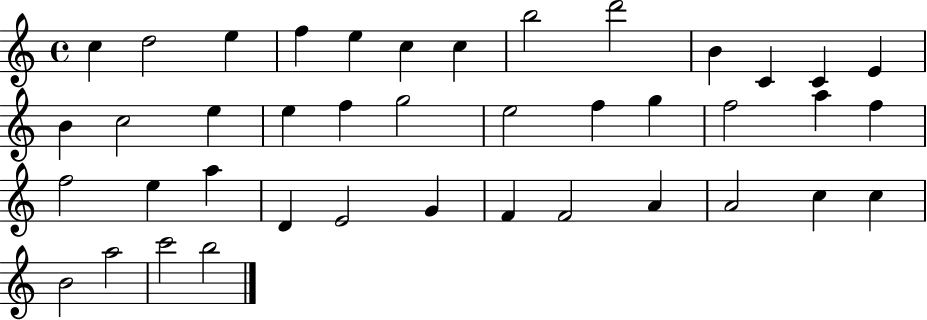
X:1
T:
M:C
L:1/8
K:C
c2 d4 e2 | f2 e2 c2 c2 | b4 d'4 | B2 C2 C2 E2 |
B2 c4 e2 | e2 f2 g4 | e4 f2 g2 | f4 a2 f2 |
f4 e2 a2 | D2 E4 G2 | F2 F4 A2 | A4 c2 c2 |
B4 a4 | c'4 b4 |]